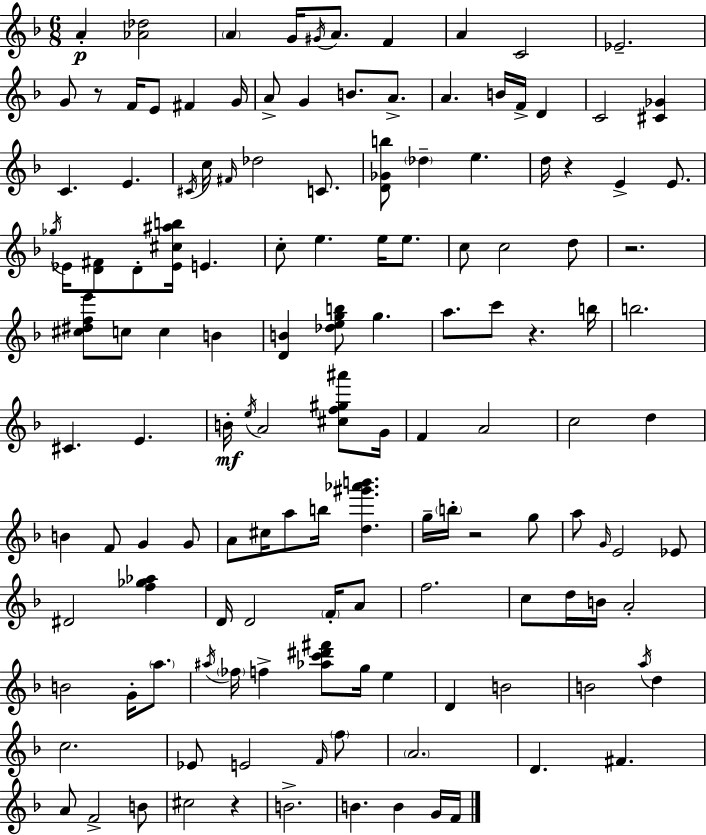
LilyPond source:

{
  \clef treble
  \numericTimeSignature
  \time 6/8
  \key d \minor
  a'4-.\p <aes' des''>2 | \parenthesize a'4 g'16 \acciaccatura { gis'16 } a'8. f'4 | a'4 c'2 | ees'2.-- | \break g'8 r8 f'16 e'8 fis'4 g'16 | a'8-> g'4 b'8. a'8.-> | a'4. b'16 f'16-> d'4 | c'2 <cis' ges'>4 | \break c'4. e'4. | \acciaccatura { cis'16 } c''16 \grace { fis'16 } des''2 c'8. | <d' ges' b''>8 \parenthesize des''4-- e''4. | d''16 r4 e'4-> e'8. | \break \acciaccatura { ges''16 } ees'16 <d' fis'>8 d'8-. <ees' cis'' ais'' b''>16 e'4. | c''8-. e''4. e''16 e''8. | c''8 c''2 d''8 | r2. | \break <cis'' dis'' f'' e'''>8 c''8 c''4 b'4 | <d' b'>4 <des'' e'' g'' b''>8 g''4. | a''8. c'''8 r4. b''16 | b''2. | \break cis'4. e'4. | b'16-.\mf \acciaccatura { e''16 } a'2 <cis'' f'' gis'' ais'''>8 g'16 | f'4 a'2 | c''2 d''4 | \break b'4 f'8 g'4 g'8 | a'8 cis''16 a''8 b''16 <d'' gis''' aes''' b'''>4. | g''16-- \parenthesize b''16-. r2 g''8 | a''8 \grace { g'16 } e'2 ees'8 | \break dis'2 <f'' ges'' aes''>4 | d'16 d'2 \parenthesize f'16-. a'8 | f''2. | c''8 d''16 b'16 a'2-. | \break b'2 g'16-. \parenthesize a''8. | \acciaccatura { ais''16 } \parenthesize fes''16 f''4-> <aes'' c''' dis''' fis'''>8 g''16 e''4 | d'4 b'2 | b'2 \acciaccatura { a''16 } d''4 | \break c''2. | ees'8 e'2 \grace { f'16 } \parenthesize f''8 | \parenthesize a'2. | d'4. fis'4. | \break a'8 f'2-> b'8 | cis''2 r4 | b'2.-> | b'4. b'4 g'16 f'16 | \break \bar "|."
}